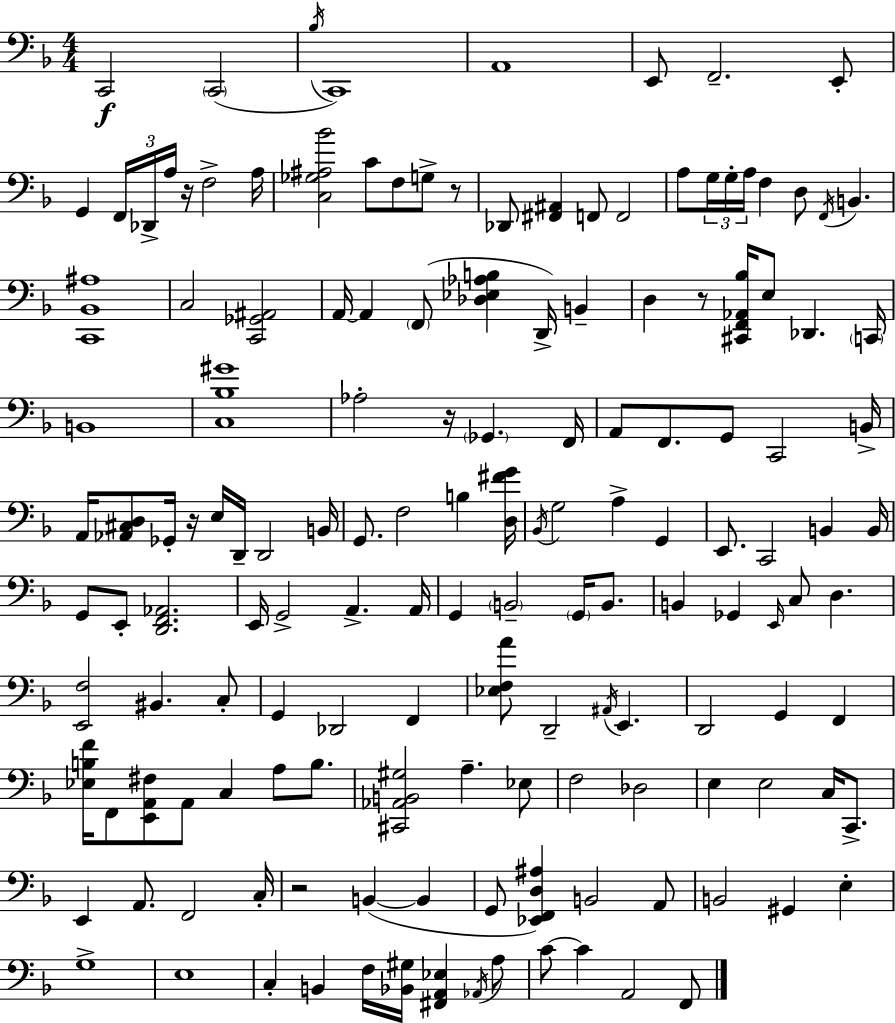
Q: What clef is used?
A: bass